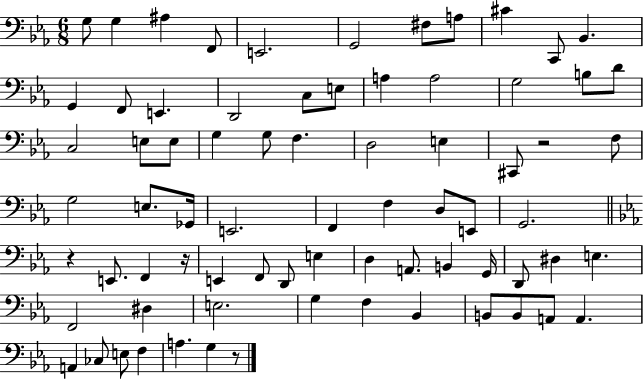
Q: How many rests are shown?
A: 4